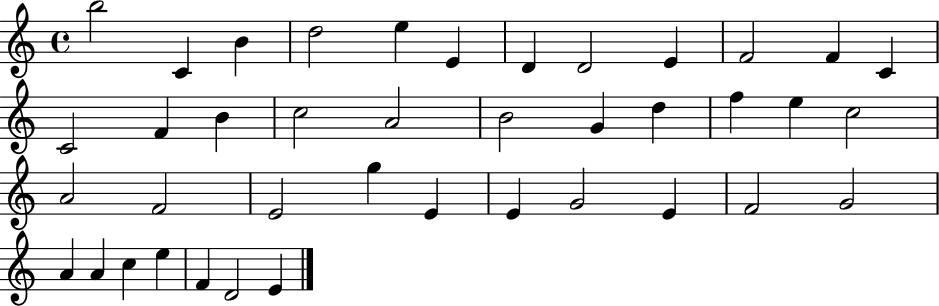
X:1
T:
M:C
L:1/8
K:C
b4 C2 B2 | d4 e2 E2 | D2 D4 E2 | F4 F2 C2 |
C4 F2 B2 | c4 A4 | B4 G2 d2 | f2 e2 c4 |
A4 F4 | E4 g2 E2 | E2 G4 E2 | F4 G4 |
A2 A2 c2 e2 | F2 D4 E2 |]